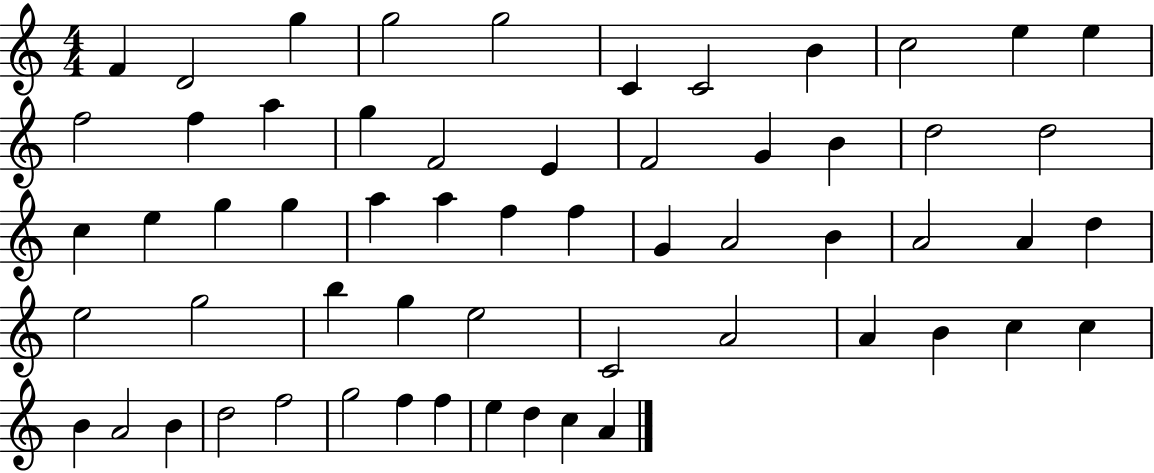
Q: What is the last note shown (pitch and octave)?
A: A4